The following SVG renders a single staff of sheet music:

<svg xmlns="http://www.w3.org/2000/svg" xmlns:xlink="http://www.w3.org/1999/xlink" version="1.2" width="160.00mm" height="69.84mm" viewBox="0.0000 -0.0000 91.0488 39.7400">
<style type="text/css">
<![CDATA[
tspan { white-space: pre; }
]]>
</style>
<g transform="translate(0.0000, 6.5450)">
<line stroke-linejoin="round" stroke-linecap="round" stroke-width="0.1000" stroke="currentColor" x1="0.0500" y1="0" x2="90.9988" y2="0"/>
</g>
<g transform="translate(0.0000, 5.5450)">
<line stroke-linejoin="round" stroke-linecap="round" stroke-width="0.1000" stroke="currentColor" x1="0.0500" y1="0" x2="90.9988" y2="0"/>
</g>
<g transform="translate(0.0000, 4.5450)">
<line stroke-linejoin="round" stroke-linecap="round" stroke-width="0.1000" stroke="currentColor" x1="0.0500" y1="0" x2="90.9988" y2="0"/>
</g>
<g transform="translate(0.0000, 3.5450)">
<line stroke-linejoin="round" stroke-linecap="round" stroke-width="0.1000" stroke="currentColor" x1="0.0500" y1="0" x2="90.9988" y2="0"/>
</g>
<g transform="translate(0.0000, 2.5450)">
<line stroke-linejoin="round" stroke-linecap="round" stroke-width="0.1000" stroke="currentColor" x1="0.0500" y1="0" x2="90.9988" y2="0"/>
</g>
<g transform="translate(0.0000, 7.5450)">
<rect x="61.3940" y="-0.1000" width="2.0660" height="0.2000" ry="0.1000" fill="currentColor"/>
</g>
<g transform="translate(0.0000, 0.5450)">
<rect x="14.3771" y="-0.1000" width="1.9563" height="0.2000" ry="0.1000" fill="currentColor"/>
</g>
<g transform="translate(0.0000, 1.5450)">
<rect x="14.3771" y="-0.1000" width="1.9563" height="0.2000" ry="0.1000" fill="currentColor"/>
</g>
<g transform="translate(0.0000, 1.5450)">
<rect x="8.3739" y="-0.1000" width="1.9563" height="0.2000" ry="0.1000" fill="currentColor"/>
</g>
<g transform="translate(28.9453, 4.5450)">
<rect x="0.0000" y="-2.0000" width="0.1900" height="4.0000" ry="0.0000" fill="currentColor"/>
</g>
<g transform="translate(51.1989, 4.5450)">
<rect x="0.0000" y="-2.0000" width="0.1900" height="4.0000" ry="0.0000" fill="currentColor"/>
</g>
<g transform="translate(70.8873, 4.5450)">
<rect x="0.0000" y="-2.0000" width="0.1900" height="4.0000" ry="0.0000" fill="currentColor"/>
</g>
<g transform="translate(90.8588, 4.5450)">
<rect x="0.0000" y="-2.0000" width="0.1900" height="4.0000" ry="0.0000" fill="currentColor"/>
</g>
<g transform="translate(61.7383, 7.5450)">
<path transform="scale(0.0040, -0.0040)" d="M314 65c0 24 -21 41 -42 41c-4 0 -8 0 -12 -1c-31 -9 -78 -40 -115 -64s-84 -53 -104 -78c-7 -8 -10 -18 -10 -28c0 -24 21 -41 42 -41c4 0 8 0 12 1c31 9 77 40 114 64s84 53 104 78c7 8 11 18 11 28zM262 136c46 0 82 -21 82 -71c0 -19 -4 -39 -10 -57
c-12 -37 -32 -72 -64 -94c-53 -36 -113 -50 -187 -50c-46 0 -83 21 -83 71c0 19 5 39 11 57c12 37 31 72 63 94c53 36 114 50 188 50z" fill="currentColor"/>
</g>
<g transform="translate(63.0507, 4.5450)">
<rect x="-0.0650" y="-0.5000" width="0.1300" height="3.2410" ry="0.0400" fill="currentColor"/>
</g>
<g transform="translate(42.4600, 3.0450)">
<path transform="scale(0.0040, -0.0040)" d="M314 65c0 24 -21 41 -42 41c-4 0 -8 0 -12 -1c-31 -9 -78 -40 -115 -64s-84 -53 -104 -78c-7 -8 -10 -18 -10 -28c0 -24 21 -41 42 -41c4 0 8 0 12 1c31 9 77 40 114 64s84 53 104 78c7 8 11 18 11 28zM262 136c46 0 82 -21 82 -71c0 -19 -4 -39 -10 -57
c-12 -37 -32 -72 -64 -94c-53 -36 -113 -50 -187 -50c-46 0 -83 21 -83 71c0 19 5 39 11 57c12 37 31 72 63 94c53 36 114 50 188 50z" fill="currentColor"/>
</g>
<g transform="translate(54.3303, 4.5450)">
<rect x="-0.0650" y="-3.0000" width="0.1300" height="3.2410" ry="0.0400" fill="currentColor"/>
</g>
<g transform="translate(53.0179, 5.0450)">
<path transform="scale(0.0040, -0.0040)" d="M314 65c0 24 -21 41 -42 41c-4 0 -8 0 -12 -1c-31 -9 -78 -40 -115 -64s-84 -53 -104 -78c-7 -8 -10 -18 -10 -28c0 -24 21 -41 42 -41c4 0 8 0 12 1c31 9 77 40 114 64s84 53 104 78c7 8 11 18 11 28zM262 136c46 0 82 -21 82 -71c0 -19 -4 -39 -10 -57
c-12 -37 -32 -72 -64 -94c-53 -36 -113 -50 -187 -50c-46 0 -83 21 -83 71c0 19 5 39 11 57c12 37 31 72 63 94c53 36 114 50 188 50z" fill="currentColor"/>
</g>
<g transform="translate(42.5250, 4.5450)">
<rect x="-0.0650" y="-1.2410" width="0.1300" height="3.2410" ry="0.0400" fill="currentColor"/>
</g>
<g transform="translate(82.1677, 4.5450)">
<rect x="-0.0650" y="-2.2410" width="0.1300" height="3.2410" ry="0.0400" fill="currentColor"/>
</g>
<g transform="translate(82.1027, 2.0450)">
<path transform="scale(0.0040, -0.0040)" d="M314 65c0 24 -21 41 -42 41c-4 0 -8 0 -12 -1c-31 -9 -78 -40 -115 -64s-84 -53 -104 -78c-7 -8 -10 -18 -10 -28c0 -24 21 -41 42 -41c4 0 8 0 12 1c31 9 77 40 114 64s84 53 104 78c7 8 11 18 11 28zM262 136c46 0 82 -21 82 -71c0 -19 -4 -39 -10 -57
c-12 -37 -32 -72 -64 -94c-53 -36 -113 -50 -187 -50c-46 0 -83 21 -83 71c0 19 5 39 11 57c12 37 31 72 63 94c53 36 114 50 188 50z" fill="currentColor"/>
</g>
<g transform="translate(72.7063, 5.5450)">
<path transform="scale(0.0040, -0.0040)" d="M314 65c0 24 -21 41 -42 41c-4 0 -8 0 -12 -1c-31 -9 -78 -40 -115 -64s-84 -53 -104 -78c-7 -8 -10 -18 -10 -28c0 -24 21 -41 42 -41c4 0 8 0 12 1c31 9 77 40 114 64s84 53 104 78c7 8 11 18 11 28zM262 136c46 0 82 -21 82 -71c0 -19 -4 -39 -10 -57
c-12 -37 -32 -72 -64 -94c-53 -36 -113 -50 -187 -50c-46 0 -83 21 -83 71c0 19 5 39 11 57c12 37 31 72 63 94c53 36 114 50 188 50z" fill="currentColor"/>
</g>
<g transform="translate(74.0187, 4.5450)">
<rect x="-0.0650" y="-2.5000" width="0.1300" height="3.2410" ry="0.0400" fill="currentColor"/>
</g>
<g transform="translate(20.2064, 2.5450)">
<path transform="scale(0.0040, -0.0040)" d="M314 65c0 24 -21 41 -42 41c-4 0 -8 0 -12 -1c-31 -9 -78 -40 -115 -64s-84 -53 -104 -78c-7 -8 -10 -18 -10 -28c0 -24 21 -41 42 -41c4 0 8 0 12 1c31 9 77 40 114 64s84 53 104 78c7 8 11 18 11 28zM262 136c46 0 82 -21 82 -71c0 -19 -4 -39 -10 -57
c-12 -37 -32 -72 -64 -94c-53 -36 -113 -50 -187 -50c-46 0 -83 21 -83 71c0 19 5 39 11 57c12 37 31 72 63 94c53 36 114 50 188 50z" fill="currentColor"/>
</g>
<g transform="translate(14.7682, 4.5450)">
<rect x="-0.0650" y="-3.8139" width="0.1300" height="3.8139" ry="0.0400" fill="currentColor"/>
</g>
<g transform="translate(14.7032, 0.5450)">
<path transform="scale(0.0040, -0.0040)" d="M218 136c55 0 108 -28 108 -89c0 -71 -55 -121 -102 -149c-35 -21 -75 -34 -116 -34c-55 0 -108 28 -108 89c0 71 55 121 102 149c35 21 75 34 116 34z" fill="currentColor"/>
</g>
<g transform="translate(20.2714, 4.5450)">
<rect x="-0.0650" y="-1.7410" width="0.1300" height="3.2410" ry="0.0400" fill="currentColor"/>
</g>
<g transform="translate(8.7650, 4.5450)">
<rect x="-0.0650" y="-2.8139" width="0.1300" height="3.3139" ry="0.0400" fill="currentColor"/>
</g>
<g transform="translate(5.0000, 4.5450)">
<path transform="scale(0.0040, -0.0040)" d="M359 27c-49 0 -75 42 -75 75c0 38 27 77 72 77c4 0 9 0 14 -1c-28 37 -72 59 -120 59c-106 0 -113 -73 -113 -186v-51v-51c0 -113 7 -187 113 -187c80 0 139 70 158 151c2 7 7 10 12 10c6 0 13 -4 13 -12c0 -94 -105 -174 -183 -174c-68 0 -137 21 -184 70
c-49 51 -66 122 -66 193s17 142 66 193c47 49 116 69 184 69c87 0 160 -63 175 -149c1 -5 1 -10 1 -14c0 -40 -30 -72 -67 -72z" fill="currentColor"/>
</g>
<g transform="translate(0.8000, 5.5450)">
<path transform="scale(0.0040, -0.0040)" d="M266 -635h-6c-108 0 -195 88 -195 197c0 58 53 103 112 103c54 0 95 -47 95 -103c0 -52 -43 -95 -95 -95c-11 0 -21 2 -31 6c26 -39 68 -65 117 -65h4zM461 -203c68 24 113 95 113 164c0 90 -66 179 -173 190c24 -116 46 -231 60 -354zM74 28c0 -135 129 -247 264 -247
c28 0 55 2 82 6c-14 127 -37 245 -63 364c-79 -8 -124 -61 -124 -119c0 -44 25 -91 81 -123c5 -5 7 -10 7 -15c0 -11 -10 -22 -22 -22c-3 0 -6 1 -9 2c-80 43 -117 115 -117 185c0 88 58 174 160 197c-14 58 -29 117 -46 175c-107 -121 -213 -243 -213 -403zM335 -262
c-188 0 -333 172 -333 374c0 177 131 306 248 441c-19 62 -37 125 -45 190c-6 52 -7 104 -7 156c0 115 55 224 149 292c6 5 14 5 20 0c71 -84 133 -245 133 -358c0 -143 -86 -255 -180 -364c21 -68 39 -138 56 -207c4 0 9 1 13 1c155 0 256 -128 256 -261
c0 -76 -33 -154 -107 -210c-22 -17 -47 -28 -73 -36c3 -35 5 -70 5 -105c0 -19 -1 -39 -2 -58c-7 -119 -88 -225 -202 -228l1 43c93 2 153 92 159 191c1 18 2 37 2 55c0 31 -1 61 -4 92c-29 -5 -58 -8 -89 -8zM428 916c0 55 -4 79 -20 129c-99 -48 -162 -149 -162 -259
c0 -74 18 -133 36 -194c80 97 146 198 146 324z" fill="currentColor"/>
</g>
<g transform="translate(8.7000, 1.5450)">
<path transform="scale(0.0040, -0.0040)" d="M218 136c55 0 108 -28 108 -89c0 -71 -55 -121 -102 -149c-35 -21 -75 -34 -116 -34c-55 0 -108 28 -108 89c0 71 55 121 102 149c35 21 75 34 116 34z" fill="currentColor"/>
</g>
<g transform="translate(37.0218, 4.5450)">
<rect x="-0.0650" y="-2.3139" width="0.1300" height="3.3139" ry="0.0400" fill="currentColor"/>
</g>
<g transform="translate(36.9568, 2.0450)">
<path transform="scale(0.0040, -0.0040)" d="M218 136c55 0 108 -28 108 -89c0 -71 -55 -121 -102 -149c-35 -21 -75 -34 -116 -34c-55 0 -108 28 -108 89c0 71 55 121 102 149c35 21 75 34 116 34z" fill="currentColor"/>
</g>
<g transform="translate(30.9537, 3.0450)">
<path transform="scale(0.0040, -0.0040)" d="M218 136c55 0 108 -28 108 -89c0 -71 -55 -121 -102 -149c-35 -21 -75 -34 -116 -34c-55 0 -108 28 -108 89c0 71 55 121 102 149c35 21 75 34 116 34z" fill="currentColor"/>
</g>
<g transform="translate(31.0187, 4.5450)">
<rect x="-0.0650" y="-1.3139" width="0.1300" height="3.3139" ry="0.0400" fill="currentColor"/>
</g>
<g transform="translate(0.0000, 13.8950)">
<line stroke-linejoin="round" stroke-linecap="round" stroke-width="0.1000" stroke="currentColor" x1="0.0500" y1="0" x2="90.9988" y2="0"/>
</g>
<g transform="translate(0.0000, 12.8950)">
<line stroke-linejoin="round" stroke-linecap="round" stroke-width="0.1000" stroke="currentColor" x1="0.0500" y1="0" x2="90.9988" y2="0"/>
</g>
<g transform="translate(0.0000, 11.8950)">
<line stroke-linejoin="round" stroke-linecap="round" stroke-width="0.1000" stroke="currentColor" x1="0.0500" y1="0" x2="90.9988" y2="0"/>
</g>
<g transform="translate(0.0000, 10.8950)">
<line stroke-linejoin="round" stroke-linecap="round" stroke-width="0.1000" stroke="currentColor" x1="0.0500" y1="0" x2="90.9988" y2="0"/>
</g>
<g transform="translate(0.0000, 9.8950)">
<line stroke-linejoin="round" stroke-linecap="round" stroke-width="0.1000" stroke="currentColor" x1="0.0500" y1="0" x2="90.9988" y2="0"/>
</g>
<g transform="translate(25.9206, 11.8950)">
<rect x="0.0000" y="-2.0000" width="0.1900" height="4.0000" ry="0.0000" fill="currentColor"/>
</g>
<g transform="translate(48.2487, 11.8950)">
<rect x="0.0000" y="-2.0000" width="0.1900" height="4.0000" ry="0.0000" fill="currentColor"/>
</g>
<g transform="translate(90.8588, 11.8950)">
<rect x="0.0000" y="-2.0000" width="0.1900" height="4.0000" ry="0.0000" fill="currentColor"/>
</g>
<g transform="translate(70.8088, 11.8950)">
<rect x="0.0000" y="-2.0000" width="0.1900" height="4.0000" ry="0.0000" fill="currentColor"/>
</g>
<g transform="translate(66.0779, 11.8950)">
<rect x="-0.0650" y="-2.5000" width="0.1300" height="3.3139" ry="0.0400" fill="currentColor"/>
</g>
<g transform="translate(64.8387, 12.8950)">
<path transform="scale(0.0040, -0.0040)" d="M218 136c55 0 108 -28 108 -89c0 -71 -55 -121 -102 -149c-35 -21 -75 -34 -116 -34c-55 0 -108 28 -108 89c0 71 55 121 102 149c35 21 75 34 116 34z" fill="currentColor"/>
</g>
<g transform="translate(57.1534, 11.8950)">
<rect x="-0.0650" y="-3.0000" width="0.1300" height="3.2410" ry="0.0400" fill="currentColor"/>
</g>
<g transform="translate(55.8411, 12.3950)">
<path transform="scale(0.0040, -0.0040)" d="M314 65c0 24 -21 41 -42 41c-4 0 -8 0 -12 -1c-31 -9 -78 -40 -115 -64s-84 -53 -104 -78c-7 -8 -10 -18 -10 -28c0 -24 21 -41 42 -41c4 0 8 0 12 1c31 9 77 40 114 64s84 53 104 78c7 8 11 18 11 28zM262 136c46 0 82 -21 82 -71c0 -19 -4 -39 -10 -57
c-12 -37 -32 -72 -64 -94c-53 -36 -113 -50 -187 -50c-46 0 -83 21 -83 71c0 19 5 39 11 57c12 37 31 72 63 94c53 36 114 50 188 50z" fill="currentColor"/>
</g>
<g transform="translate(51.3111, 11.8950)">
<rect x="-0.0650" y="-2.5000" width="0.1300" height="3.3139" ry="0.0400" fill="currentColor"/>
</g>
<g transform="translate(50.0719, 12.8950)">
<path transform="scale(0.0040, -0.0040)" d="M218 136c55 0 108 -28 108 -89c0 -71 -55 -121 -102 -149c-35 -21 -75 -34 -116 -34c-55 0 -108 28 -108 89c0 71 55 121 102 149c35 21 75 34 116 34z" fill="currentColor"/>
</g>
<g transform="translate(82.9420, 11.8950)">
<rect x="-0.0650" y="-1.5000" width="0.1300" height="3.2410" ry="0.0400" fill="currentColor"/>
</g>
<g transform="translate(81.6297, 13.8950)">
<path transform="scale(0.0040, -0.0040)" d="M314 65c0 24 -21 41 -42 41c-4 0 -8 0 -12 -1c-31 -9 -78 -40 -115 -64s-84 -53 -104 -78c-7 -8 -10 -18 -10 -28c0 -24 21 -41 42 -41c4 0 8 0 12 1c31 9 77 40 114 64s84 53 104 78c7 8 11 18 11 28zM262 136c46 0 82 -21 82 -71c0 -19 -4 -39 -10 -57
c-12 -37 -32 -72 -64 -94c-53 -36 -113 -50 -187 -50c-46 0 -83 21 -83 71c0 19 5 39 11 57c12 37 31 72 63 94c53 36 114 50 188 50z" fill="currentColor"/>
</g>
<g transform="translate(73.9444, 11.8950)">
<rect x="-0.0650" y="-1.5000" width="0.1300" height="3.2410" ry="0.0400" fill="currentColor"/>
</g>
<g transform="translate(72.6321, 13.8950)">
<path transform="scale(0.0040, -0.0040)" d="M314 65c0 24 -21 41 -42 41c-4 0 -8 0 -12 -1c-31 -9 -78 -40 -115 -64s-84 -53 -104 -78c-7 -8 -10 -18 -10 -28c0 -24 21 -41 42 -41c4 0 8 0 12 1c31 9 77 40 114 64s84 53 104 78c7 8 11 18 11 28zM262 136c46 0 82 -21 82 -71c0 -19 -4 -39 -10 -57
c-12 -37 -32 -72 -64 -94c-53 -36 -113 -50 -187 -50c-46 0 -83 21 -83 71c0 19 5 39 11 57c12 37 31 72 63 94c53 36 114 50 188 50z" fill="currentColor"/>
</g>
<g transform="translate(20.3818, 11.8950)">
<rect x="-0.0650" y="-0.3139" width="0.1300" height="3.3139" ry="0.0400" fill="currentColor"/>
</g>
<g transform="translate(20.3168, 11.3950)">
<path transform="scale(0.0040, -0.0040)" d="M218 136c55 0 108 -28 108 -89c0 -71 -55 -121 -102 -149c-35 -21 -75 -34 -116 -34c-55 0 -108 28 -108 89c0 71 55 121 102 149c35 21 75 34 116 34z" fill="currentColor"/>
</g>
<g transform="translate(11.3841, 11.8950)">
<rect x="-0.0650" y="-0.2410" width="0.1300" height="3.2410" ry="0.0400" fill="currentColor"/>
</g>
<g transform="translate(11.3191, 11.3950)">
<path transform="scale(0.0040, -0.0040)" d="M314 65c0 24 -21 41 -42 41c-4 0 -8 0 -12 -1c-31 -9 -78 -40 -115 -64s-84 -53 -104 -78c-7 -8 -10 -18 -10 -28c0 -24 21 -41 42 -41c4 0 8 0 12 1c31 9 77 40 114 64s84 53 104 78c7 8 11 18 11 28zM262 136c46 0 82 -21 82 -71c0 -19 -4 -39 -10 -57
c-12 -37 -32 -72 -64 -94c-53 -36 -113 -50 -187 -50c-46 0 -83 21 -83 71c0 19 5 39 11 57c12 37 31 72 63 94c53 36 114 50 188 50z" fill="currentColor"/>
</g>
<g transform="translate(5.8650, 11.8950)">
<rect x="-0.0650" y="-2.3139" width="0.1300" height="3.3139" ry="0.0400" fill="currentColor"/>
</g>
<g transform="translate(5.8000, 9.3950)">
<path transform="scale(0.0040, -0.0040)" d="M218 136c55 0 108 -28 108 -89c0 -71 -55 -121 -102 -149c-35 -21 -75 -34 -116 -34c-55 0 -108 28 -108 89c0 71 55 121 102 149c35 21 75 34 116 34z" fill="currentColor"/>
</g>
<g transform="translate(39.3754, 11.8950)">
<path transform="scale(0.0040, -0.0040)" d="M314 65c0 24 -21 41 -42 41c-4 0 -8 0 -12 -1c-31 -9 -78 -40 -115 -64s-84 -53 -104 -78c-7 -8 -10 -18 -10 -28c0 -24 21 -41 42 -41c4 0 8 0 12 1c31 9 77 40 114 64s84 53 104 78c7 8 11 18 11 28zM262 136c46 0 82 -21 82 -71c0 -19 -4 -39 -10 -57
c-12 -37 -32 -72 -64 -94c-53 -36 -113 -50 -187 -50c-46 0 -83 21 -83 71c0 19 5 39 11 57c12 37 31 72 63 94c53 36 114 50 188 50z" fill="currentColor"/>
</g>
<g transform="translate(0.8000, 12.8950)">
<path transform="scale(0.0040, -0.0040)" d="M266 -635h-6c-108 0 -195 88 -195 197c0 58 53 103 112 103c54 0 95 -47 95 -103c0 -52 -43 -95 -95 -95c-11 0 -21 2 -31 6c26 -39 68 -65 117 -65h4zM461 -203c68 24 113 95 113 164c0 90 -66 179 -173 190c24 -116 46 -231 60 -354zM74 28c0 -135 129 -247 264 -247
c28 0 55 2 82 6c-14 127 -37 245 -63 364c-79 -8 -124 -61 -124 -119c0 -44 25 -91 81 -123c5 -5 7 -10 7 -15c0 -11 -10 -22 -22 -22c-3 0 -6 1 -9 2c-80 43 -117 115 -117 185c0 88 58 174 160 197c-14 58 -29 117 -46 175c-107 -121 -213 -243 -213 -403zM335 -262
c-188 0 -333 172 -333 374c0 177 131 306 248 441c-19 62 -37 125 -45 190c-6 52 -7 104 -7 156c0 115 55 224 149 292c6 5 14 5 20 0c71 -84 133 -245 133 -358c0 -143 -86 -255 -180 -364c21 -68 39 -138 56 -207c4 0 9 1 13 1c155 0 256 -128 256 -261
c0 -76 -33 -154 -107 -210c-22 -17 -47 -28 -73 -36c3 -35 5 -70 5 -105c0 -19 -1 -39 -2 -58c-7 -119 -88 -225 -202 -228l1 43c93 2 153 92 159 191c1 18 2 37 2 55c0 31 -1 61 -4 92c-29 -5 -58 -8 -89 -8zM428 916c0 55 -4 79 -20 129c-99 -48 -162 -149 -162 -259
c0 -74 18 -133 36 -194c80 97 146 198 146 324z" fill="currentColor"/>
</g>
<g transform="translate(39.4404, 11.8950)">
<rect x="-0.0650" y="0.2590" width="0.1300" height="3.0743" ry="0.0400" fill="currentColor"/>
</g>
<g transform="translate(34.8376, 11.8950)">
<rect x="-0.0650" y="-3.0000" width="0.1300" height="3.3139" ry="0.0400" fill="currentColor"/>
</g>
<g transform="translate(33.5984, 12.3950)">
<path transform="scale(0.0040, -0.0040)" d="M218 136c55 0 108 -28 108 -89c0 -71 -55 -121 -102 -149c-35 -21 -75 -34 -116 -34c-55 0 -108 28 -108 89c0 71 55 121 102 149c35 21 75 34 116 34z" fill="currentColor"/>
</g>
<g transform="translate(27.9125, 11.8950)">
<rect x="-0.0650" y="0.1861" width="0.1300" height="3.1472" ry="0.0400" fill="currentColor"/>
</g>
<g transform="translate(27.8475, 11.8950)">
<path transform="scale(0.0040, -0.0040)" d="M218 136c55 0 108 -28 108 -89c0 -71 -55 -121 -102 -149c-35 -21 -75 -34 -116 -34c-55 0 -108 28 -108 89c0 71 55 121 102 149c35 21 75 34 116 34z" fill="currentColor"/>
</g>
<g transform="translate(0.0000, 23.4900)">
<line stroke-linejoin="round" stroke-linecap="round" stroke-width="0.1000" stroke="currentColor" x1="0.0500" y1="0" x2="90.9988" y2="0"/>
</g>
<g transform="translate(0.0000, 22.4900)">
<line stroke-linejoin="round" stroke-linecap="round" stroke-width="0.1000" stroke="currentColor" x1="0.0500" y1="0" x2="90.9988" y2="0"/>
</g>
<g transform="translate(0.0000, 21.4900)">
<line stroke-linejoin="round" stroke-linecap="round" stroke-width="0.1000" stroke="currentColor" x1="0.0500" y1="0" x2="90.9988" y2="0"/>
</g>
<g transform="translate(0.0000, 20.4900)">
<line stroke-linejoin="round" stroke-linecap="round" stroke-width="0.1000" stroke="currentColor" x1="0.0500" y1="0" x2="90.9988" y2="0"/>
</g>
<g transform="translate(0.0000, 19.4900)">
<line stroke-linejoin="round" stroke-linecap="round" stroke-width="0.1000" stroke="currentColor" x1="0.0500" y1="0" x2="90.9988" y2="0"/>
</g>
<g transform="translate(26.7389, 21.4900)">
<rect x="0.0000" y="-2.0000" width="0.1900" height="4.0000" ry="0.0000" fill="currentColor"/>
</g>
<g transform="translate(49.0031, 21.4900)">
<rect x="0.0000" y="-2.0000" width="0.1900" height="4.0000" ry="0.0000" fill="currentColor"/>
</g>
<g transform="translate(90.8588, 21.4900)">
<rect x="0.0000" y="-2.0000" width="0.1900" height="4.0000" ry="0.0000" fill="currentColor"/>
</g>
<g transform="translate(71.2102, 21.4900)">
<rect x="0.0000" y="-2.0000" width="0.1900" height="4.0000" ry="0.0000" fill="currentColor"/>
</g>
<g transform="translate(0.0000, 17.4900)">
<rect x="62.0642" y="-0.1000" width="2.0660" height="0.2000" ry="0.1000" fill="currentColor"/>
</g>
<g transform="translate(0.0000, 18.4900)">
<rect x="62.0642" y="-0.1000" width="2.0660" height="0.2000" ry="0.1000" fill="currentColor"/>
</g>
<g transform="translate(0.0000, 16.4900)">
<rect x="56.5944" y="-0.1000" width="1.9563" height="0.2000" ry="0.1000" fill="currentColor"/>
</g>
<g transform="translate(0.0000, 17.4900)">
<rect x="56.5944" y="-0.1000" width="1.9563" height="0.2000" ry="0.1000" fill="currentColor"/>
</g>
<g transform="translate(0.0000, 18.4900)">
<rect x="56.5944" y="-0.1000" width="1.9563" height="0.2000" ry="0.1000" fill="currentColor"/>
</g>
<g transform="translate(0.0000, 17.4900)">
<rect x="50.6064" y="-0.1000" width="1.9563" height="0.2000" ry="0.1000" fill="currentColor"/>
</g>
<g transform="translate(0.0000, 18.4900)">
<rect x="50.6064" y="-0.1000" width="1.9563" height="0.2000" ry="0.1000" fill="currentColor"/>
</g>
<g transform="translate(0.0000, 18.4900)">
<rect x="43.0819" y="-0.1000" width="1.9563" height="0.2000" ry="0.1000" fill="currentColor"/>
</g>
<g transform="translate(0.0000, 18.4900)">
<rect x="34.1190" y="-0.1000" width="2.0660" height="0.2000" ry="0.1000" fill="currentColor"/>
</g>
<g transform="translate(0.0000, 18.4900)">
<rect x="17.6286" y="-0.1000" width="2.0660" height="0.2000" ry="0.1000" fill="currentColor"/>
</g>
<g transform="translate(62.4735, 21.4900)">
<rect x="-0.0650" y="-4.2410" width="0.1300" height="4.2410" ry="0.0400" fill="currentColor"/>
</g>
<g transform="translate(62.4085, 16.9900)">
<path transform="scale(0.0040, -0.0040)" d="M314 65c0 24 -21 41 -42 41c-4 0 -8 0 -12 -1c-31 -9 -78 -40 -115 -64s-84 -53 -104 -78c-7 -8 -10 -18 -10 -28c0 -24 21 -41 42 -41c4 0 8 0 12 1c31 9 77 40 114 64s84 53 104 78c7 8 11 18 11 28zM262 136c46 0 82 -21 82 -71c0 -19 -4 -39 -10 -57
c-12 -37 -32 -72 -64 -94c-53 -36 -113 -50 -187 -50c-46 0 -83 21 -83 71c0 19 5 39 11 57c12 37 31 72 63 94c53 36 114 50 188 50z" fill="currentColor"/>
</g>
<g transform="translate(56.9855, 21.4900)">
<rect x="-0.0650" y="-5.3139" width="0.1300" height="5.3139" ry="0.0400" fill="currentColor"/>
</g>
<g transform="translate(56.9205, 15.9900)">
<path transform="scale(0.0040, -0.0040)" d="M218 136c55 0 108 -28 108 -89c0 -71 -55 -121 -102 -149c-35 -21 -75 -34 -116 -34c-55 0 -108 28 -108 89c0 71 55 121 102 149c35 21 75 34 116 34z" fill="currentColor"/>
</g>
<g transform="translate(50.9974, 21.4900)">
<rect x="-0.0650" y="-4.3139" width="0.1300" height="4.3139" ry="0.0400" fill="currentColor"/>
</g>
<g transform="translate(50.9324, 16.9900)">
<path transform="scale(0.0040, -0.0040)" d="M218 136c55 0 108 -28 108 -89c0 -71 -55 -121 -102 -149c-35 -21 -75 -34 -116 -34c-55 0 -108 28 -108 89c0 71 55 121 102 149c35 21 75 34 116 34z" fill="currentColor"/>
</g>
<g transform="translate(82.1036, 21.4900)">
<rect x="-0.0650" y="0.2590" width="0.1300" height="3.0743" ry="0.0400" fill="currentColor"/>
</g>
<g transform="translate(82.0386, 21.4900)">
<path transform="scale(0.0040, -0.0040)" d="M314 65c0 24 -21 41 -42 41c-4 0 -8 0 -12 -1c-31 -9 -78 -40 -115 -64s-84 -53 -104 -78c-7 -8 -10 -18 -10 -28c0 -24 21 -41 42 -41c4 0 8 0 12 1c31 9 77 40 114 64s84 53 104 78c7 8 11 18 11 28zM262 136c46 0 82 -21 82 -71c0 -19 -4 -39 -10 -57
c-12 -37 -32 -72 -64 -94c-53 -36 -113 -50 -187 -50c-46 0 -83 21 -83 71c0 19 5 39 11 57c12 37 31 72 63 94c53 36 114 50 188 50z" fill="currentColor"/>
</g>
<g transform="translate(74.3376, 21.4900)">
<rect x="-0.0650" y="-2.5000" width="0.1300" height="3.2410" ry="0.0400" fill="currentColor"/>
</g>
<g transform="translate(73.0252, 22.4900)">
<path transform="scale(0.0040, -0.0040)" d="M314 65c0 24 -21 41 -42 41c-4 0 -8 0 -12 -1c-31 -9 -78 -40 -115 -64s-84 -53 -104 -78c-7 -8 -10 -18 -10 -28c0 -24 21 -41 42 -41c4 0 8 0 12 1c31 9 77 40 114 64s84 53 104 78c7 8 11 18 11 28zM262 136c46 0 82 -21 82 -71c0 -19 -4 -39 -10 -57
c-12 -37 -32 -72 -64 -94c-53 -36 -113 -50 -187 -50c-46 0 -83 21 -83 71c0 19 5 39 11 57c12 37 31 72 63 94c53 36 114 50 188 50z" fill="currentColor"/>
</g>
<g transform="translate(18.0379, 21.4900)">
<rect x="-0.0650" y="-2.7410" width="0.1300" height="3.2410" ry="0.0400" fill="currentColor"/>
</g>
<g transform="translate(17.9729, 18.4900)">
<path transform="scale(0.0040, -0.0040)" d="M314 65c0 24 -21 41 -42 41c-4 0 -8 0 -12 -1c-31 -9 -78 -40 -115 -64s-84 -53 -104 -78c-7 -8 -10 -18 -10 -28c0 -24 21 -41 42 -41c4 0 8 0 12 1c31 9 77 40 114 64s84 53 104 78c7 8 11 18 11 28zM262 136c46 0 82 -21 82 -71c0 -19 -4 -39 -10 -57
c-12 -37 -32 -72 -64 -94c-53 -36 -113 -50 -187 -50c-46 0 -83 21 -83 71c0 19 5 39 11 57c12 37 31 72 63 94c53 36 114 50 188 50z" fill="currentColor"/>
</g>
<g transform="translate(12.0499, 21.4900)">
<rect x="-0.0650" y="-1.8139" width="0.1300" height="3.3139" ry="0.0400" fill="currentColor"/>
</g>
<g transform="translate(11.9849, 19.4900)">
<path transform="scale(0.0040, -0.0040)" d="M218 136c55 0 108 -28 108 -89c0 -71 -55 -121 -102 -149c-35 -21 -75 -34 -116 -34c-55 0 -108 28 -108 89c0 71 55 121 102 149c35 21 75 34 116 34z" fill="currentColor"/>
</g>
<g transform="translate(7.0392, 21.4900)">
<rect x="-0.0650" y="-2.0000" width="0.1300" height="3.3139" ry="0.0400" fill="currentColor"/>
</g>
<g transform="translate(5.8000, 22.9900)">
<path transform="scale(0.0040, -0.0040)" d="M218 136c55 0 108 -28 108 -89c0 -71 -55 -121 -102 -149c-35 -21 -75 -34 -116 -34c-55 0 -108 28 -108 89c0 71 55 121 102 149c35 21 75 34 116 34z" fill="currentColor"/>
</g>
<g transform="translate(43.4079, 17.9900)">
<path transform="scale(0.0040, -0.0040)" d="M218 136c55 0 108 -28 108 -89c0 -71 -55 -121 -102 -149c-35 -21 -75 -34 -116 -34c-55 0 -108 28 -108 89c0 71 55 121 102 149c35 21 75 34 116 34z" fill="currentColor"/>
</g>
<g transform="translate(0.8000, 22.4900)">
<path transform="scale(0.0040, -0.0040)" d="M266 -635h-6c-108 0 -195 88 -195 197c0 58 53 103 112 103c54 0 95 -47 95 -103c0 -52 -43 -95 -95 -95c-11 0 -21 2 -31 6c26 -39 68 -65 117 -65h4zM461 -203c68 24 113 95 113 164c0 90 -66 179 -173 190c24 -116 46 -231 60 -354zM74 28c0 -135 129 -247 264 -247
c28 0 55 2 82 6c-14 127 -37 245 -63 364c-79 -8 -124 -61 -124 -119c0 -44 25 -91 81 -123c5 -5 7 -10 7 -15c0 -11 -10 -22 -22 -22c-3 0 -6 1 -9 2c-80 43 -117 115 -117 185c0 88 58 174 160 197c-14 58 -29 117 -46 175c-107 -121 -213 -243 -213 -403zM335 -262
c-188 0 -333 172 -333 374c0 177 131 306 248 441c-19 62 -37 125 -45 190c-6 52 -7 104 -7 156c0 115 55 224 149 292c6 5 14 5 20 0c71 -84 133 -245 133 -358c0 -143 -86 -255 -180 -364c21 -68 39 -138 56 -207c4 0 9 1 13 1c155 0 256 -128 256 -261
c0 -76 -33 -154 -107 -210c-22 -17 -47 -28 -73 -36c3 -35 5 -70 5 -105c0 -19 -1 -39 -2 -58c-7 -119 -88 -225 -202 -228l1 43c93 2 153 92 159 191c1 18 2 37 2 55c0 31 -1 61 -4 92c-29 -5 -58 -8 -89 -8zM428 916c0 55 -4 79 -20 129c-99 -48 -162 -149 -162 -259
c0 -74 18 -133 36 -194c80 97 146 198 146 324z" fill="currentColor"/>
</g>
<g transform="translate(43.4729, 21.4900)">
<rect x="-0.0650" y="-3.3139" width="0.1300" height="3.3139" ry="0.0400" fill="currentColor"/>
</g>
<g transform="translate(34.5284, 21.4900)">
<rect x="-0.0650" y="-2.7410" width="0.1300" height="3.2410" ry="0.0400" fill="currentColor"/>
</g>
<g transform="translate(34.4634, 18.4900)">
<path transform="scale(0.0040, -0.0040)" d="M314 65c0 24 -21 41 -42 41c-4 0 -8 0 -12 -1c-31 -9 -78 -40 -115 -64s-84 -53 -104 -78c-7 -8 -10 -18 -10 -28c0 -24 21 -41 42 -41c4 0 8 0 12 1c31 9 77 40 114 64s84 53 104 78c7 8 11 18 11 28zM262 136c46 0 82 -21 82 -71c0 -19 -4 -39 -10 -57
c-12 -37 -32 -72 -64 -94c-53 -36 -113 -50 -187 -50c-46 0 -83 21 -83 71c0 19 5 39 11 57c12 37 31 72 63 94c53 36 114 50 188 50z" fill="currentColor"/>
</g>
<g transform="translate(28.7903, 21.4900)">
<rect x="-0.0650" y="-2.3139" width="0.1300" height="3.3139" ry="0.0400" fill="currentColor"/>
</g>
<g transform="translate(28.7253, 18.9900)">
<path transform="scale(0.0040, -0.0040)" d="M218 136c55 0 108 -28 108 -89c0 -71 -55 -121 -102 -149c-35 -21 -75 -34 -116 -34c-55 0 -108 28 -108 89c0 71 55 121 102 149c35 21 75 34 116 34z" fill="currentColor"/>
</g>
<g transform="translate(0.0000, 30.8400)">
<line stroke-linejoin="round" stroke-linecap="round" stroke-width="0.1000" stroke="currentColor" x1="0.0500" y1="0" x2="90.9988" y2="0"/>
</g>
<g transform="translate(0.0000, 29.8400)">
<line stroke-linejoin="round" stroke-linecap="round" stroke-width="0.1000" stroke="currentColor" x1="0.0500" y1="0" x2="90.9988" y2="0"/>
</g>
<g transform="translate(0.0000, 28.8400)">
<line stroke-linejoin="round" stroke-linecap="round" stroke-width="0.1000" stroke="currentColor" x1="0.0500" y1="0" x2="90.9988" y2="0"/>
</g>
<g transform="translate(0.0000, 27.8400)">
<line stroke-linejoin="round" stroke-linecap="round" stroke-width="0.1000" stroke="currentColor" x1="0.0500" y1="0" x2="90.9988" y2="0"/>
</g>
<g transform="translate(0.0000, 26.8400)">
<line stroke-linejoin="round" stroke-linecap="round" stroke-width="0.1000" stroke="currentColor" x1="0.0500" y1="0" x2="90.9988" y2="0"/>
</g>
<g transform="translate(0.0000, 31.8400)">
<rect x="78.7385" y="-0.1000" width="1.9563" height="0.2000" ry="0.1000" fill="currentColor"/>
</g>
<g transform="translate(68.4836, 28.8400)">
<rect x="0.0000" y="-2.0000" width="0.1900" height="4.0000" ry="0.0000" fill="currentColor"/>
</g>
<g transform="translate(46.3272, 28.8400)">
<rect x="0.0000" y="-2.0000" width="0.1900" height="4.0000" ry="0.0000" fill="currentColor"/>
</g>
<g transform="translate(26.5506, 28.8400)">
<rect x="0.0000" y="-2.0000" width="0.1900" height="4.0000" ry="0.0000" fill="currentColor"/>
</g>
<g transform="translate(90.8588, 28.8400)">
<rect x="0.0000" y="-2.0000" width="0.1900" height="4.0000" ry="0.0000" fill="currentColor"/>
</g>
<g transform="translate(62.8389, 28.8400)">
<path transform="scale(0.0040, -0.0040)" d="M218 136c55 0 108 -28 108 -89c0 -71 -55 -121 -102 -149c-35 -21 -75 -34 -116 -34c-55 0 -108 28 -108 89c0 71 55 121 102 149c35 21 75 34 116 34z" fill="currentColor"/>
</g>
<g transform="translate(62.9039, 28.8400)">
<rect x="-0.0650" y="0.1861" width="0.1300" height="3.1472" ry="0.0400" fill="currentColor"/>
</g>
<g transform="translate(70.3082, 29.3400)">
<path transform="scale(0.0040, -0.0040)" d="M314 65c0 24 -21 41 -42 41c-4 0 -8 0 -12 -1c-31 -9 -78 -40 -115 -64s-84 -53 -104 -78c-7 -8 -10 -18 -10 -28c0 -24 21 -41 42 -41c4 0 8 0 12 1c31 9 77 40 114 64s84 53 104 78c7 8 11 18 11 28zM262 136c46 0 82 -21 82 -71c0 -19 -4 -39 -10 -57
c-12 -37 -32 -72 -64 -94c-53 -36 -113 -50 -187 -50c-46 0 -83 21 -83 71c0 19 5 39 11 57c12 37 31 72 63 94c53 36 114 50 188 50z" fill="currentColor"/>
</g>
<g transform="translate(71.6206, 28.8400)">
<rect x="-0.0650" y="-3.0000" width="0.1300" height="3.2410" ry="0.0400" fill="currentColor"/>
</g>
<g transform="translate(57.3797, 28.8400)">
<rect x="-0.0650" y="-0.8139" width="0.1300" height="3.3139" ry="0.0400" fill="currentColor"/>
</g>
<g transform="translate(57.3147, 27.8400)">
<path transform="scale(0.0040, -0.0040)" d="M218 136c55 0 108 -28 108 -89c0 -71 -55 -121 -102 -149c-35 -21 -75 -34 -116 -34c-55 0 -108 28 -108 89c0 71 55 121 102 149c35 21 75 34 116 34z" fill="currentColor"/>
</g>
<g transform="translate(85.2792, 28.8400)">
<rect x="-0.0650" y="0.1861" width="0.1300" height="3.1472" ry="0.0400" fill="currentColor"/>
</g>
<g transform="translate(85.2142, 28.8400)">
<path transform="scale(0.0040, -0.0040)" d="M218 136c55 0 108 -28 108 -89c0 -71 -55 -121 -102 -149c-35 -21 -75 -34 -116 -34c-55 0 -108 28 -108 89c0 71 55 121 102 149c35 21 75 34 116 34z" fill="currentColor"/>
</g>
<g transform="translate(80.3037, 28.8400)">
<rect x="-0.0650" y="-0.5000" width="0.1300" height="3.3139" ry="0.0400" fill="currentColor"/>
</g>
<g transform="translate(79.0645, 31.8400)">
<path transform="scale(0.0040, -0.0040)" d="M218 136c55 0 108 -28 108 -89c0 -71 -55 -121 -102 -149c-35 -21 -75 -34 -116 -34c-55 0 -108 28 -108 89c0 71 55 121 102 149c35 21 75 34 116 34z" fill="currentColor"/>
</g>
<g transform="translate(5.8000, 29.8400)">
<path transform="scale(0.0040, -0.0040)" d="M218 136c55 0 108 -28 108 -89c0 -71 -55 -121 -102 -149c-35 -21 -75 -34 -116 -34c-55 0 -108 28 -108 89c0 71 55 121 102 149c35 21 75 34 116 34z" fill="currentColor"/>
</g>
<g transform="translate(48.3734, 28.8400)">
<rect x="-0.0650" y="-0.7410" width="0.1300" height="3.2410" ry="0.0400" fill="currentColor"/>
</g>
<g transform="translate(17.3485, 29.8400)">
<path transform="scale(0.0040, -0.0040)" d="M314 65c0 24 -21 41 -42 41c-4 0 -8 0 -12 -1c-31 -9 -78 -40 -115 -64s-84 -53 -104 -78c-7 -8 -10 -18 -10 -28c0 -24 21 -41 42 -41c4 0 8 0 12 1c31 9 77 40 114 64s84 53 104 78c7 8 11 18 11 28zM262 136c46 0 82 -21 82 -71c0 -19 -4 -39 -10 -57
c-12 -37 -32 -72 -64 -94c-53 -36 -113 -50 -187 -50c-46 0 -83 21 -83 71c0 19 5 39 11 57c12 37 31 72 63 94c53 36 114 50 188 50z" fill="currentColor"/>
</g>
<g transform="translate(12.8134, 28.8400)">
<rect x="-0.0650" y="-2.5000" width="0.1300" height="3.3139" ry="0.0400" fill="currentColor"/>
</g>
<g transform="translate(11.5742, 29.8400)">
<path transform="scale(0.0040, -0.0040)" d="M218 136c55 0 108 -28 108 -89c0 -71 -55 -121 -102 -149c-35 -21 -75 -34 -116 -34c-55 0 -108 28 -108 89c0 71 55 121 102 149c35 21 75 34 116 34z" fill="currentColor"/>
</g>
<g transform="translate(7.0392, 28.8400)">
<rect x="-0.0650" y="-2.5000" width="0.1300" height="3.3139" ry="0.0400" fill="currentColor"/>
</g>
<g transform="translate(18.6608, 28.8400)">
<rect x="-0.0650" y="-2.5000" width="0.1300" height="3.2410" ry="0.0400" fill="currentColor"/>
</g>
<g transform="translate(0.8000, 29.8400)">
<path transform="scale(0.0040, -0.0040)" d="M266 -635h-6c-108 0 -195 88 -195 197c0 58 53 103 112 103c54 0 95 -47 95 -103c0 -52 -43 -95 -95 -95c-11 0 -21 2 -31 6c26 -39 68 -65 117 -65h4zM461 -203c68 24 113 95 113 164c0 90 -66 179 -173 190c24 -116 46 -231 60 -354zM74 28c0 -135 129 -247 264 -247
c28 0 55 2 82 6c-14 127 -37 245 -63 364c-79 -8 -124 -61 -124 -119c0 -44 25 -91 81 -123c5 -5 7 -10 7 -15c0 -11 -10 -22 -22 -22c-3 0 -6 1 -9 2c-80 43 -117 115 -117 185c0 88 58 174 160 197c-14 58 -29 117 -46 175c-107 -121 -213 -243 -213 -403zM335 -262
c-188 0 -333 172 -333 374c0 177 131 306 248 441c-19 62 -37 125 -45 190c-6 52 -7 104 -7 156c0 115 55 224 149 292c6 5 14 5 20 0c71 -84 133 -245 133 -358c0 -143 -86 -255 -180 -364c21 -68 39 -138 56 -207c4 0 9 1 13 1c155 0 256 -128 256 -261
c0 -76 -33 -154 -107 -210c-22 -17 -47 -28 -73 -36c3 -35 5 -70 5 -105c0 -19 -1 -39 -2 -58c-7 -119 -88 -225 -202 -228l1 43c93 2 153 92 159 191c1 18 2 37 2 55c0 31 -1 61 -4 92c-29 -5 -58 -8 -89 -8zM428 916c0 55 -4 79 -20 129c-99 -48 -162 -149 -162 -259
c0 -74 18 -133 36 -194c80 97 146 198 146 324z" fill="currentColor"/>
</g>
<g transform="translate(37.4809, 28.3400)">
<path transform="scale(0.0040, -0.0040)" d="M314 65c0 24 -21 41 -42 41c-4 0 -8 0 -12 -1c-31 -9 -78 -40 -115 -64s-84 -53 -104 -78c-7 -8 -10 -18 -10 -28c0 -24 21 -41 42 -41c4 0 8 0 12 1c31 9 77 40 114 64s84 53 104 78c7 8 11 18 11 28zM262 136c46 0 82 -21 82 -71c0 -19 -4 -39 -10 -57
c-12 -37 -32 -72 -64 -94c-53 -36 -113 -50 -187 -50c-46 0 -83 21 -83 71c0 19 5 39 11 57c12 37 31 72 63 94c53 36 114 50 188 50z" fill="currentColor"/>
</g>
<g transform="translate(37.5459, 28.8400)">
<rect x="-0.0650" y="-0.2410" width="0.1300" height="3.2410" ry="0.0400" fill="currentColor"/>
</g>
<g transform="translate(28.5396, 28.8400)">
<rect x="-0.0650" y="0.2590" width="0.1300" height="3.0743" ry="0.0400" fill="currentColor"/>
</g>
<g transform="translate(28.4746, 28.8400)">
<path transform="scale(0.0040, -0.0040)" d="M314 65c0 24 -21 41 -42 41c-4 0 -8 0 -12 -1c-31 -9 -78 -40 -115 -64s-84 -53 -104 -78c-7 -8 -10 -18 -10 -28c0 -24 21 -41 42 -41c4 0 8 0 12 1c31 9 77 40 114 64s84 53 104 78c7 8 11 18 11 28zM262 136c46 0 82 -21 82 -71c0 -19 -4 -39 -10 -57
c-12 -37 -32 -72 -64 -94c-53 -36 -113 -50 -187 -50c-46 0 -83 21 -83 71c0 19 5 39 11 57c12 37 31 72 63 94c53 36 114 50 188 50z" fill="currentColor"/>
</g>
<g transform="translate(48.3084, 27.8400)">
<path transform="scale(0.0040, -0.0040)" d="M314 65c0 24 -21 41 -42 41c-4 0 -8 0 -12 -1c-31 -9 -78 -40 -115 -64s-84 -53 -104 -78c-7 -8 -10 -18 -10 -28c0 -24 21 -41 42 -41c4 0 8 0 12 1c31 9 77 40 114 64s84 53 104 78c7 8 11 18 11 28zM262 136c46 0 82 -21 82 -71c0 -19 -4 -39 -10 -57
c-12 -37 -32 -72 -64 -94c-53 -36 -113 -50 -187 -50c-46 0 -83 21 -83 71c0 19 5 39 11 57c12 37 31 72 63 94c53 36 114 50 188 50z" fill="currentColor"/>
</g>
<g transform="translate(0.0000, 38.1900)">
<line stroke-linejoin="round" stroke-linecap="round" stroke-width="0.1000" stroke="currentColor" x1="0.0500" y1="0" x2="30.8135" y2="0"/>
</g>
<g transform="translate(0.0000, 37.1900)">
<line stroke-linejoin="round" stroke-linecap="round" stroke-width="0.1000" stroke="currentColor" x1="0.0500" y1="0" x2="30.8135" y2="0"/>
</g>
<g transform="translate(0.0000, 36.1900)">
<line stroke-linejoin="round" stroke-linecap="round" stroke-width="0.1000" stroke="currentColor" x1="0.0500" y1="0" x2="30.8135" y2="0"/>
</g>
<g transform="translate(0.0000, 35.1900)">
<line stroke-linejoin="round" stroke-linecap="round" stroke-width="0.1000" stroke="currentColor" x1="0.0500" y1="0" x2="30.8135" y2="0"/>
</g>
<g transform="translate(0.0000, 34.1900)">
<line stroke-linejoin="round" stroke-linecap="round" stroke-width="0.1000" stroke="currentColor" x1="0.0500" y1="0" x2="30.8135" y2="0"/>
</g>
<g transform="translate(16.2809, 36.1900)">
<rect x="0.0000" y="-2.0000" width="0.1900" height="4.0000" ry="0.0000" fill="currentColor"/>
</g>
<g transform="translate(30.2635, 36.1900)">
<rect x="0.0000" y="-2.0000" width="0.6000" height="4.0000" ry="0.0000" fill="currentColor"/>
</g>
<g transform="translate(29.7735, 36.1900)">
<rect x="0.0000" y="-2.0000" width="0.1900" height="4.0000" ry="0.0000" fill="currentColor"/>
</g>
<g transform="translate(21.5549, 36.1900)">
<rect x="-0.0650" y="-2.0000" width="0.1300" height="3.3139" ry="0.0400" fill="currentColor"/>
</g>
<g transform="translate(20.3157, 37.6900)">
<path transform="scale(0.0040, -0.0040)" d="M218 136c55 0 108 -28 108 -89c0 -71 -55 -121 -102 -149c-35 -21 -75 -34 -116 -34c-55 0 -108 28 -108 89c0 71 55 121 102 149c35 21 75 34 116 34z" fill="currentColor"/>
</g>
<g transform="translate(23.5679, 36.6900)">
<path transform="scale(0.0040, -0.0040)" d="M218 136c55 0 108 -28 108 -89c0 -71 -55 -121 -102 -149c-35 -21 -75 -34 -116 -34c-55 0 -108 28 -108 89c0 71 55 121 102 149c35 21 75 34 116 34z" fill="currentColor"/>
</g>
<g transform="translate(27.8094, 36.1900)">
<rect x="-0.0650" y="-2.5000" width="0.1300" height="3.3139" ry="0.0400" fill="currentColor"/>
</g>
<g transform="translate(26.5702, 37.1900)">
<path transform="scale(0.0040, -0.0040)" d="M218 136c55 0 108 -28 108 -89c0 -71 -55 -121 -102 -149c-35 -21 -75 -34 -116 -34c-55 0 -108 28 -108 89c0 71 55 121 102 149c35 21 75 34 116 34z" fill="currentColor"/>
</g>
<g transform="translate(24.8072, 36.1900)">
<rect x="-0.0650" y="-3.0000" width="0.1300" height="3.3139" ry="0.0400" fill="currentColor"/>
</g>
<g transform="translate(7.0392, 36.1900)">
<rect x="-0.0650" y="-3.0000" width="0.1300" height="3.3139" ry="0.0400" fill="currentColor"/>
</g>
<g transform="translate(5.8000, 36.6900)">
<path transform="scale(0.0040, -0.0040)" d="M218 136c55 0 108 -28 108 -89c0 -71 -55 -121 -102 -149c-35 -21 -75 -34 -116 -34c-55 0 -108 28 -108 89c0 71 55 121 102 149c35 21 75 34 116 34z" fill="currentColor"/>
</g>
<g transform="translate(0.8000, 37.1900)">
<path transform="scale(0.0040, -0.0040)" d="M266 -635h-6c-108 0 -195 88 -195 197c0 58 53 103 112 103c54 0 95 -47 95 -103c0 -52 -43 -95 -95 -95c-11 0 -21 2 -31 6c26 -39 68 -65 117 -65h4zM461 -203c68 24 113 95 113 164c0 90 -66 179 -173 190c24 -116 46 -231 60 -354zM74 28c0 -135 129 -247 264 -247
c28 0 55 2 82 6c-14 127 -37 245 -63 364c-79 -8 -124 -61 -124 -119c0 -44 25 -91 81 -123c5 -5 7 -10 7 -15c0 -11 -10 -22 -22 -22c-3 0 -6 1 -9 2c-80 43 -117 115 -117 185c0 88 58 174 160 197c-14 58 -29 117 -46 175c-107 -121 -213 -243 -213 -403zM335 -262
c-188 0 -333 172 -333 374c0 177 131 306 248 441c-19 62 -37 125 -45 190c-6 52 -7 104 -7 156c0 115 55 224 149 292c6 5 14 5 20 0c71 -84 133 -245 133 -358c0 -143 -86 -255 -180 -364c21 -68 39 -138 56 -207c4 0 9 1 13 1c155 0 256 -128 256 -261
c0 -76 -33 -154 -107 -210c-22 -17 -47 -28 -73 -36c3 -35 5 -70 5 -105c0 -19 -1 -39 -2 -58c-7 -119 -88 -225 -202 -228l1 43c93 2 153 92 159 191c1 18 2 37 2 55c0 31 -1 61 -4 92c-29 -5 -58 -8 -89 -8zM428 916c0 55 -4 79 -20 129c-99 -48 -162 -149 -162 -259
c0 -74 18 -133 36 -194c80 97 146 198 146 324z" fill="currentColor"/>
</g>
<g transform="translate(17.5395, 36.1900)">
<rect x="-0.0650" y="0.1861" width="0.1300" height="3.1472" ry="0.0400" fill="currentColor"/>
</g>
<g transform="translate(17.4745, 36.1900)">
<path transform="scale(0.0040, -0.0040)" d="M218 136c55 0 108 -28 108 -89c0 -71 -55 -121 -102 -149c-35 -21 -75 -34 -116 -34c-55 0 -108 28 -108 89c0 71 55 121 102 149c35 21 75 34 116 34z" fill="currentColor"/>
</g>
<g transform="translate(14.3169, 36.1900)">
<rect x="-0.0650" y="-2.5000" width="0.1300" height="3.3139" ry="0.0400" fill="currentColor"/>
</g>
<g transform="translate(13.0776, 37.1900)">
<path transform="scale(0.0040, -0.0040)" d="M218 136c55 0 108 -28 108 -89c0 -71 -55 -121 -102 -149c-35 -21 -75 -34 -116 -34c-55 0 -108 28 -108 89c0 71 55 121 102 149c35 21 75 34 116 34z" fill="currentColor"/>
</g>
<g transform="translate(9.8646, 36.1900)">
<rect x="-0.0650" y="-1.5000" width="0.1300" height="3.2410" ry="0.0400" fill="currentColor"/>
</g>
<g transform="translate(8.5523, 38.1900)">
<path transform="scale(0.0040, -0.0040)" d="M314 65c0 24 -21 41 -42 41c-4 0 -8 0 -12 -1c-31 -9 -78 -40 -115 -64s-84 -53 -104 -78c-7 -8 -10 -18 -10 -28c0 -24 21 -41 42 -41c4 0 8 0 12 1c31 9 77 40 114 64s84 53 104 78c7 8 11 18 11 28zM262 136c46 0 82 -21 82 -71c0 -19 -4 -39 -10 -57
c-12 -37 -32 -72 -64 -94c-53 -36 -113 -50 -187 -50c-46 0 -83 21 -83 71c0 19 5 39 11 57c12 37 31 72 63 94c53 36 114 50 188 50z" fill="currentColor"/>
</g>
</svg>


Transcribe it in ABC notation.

X:1
T:
M:C
L:1/8
K:C
a2 c'2 f4 | e2 g2 e4 | A4 C4 | G4 g4 |
g2 c4 c2 | B2 A2 B4 | G2 A4 G2 | E4 E4 |
F2 f2 a4 | g2 a4 b2 | d'2 f'2 d'4 | G4 B4 |
G2 G2 G4 | B4 c4 | d4 d2 B2 | A4 C2 B2 |
A2 E4 G2 | B2 F2 A2 G2 |]